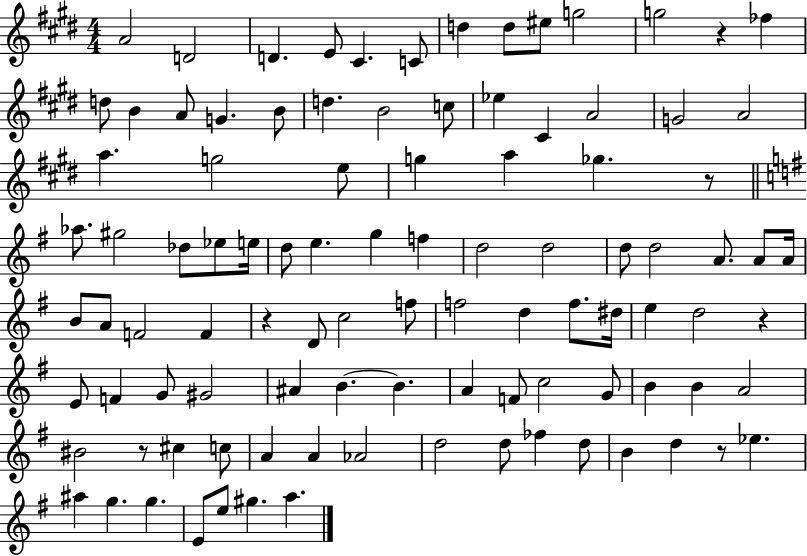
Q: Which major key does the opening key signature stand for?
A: E major